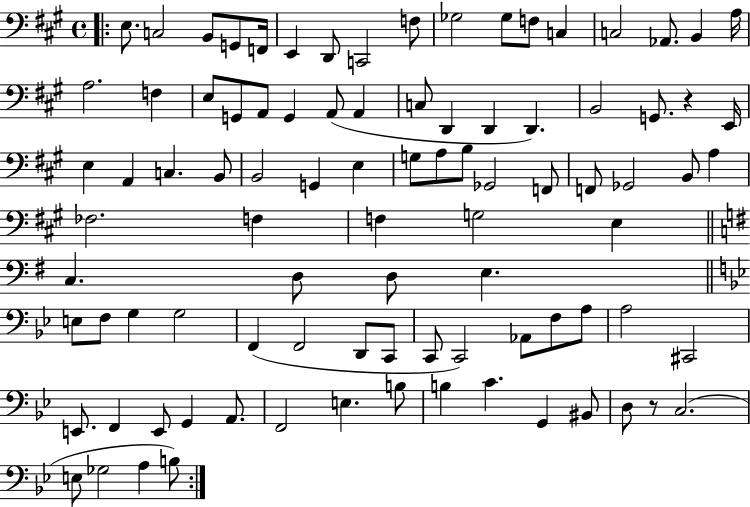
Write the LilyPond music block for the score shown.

{
  \clef bass
  \time 4/4
  \defaultTimeSignature
  \key a \major
  \repeat volta 2 { \bar ".|:" e8. c2 b,8 g,8 f,16 | e,4 d,8 c,2 f8 | ges2 ges8 f8 c4 | c2 aes,8. b,4 a16 | \break a2. f4 | e8 g,8 a,8 g,4 a,8( a,4 | c8 d,4 d,4 d,4.) | b,2 g,8. r4 e,16 | \break e4 a,4 c4. b,8 | b,2 g,4 e4 | g8 a8 b8 ges,2 f,8 | f,8 ges,2 b,8 a4 | \break fes2. f4 | f4 g2 e4 | \bar "||" \break \key g \major c4. d8 d8 e4. | \bar "||" \break \key bes \major e8 f8 g4 g2 | f,4( f,2 d,8 c,8 | c,8 c,2) aes,8 f8 a8 | a2 cis,2 | \break e,8. f,4 e,8 g,4 a,8. | f,2 e4. b8 | b4 c'4. g,4 bis,8 | d8 r8 c2.( | \break e8 ges2 a4 b8) | }
}